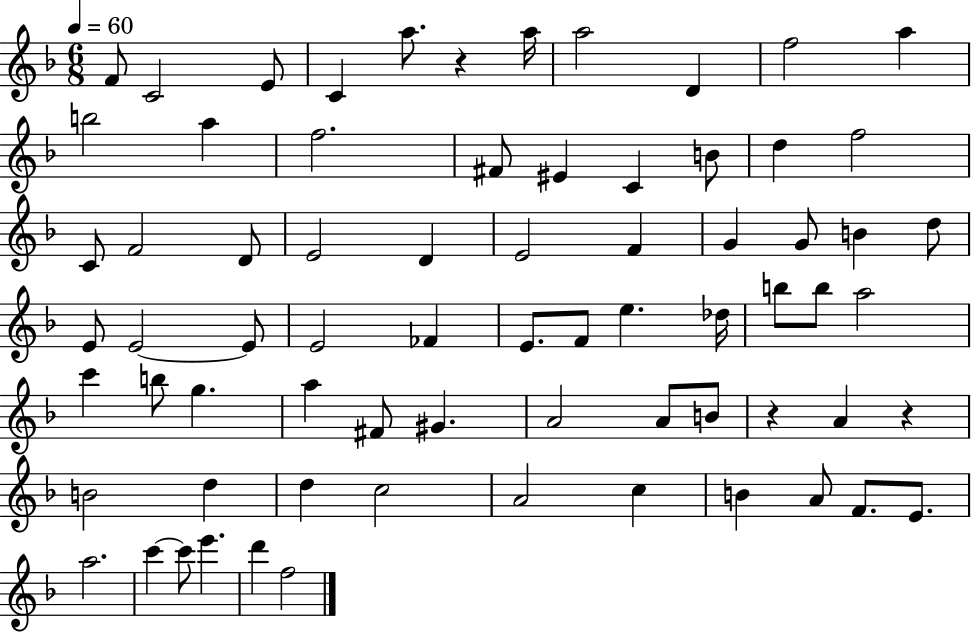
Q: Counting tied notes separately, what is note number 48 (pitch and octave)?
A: G#4